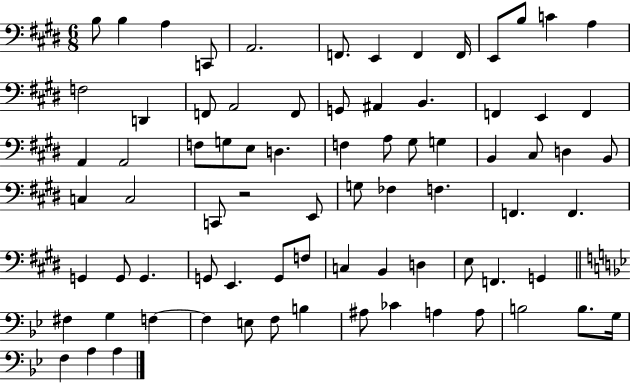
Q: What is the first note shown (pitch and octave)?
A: B3